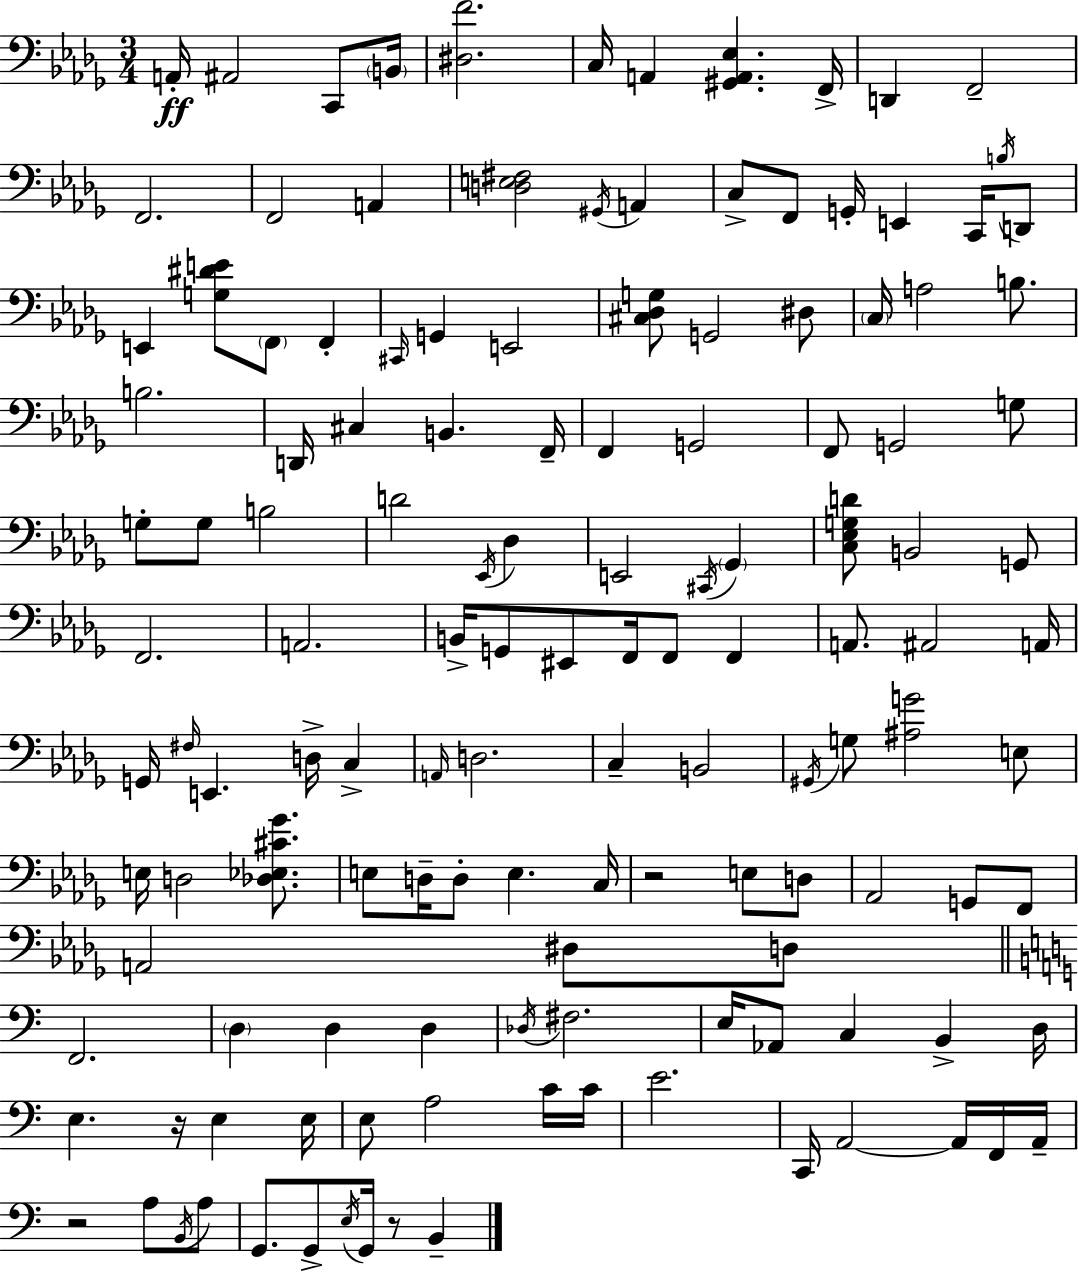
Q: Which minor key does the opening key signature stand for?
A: Bb minor